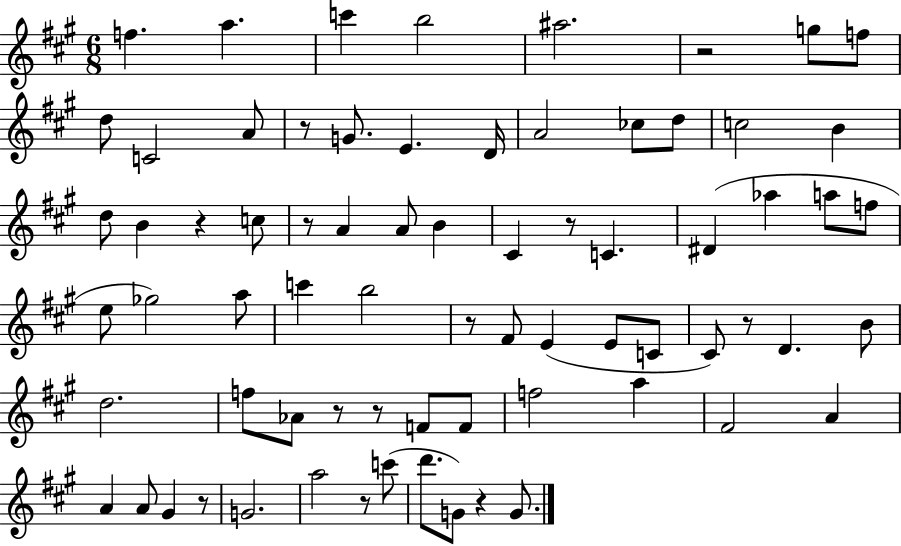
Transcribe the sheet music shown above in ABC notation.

X:1
T:
M:6/8
L:1/8
K:A
=f3 a3 | =c'2 b4 | ^a6 | z4 =g =f |
d =C4 A | z =G3/2 E3 D/2 | A4 _c d | =c4 B2 |
d B2 z2 =c | z A2 A B2 | C2 z =C3 | (^D2 _a2 =a =f |
e _g4) a | =c'2 b4 | z F (E2 E =C | C) z D3 B |
d6 | =f _A z z =F =F | =f4 a2 | F4 A2 |
A2 A G2 z | =G6 | a4 z (=c' | d'3/2 =G) z2 =G3/2 |]